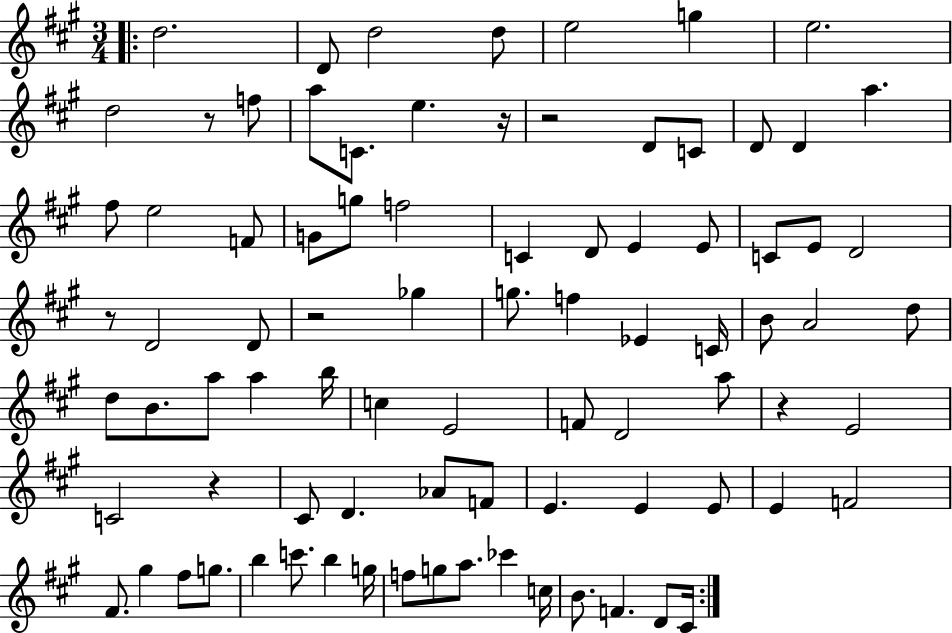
D5/h. D4/e D5/h D5/e E5/h G5/q E5/h. D5/h R/e F5/e A5/e C4/e. E5/q. R/s R/h D4/e C4/e D4/e D4/q A5/q. F#5/e E5/h F4/e G4/e G5/e F5/h C4/q D4/e E4/q E4/e C4/e E4/e D4/h R/e D4/h D4/e R/h Gb5/q G5/e. F5/q Eb4/q C4/s B4/e A4/h D5/e D5/e B4/e. A5/e A5/q B5/s C5/q E4/h F4/e D4/h A5/e R/q E4/h C4/h R/q C#4/e D4/q. Ab4/e F4/e E4/q. E4/q E4/e E4/q F4/h F#4/e. G#5/q F#5/e G5/e. B5/q C6/e. B5/q G5/s F5/e G5/e A5/e. Cb6/q C5/s B4/e. F4/q. D4/e C#4/s